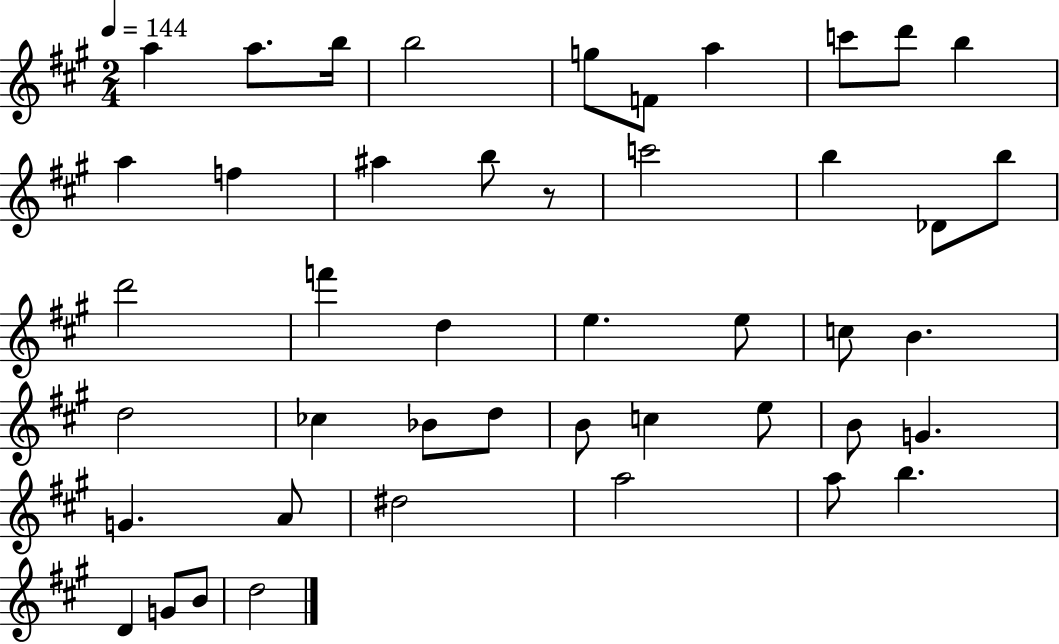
{
  \clef treble
  \numericTimeSignature
  \time 2/4
  \key a \major
  \tempo 4 = 144
  a''4 a''8. b''16 | b''2 | g''8 f'8 a''4 | c'''8 d'''8 b''4 | \break a''4 f''4 | ais''4 b''8 r8 | c'''2 | b''4 des'8 b''8 | \break d'''2 | f'''4 d''4 | e''4. e''8 | c''8 b'4. | \break d''2 | ces''4 bes'8 d''8 | b'8 c''4 e''8 | b'8 g'4. | \break g'4. a'8 | dis''2 | a''2 | a''8 b''4. | \break d'4 g'8 b'8 | d''2 | \bar "|."
}